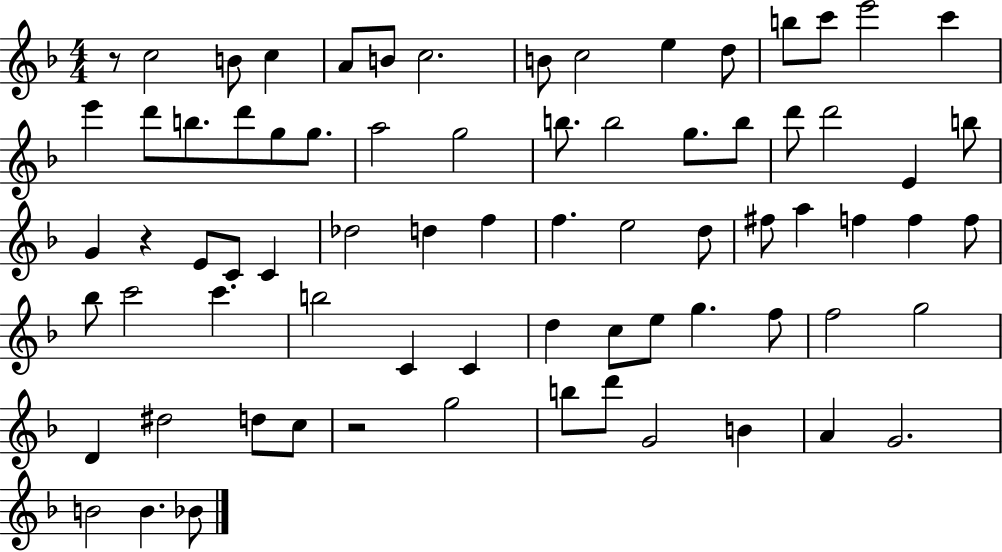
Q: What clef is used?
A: treble